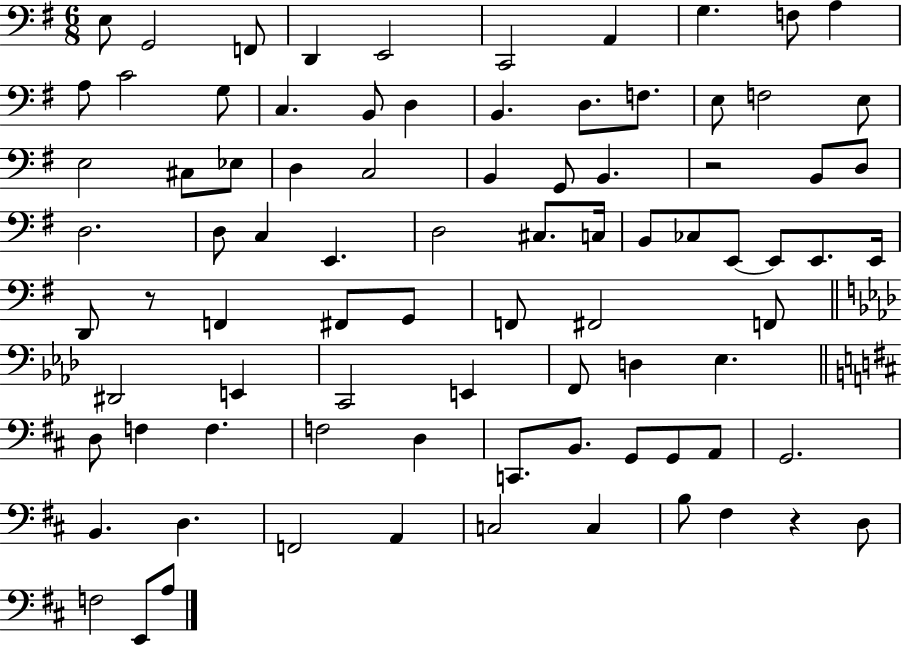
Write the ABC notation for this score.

X:1
T:
M:6/8
L:1/8
K:G clef=bass
E, G,,4 =F,, | D,,2 E,,4 | C,,4 A,,2 | G,3 =F, A,2 |
A, C4 G, | C,3 B,, D,2 | B,,3 D,3/2 =F,3/2 | E, =F,4 E, |
E,4 ^C, _E, | D,2 C,4 | B,,2 G,, B,,3 | z4 B,, D, |
D,6 | D, C,2 E,,3 | D,4 ^C,3/2 =C,/2 | B,, _C, E,,- E,, E,,3/2 E,,/2 |
D,, z =F,,2 ^F,, G,, | =F,, ^F,,4 =F,, ||
K:Fm clef=bass
^D,,4 =E,,2 | C,,4 =E,,2 | F,, =D,2 E,3 ||
K:D clef=bass
D, =F,2 =F,3 | =F,4 D,2 | =C,,3/2 B,,3/2 G,, G,, A,, | G,,6 |
B,,3 D,3 | =F,,4 A,,2 | =C,4 =C,2 | B, F,2 z2 D, |
=F,4 E,, A, |]